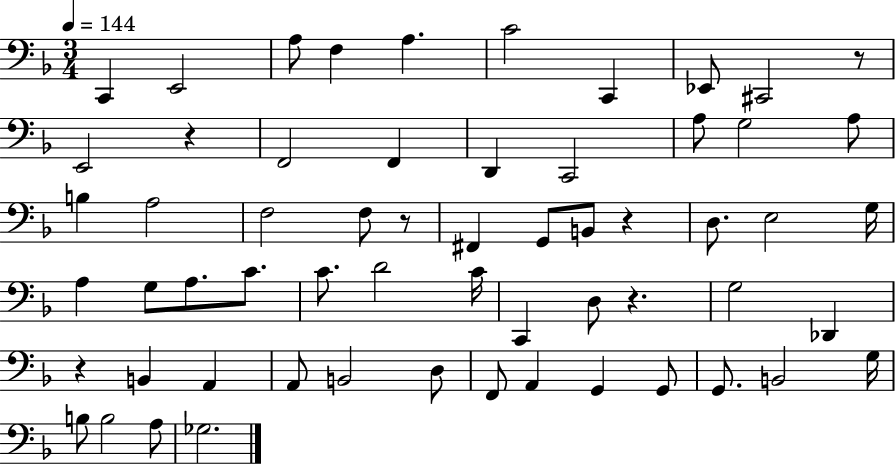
C2/q E2/h A3/e F3/q A3/q. C4/h C2/q Eb2/e C#2/h R/e E2/h R/q F2/h F2/q D2/q C2/h A3/e G3/h A3/e B3/q A3/h F3/h F3/e R/e F#2/q G2/e B2/e R/q D3/e. E3/h G3/s A3/q G3/e A3/e. C4/e. C4/e. D4/h C4/s C2/q D3/e R/q. G3/h Db2/q R/q B2/q A2/q A2/e B2/h D3/e F2/e A2/q G2/q G2/e G2/e. B2/h G3/s B3/e B3/h A3/e Gb3/h.